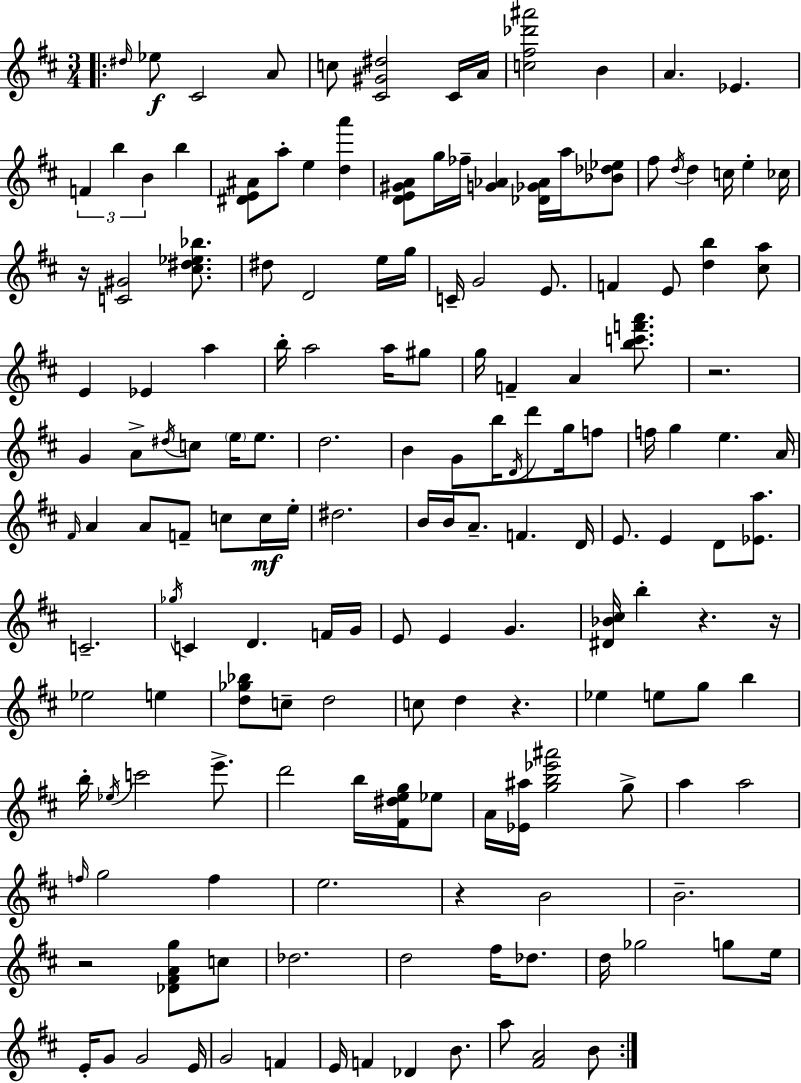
{
  \clef treble
  \numericTimeSignature
  \time 3/4
  \key d \major
  \repeat volta 2 { \bar ".|:" \grace { dis''16 }\f ees''8 cis'2 a'8 | c''8 <cis' gis' dis''>2 cis'16 a'16 | <c'' fis'' des''' ais'''>2 b'4 | a'4. ees'4. | \break \tuplet 3/2 { f'4 b''4 b'4 } b''4 | <dis' e' ais'>8 a''8-. e''4 <d'' a'''>4 | <d' e' gis' a'>8 g''16 fes''16-- <g' aes'>4 <des' ges' aes'>16 a''16 <bes' des'' ees''>8 | fis''8 \acciaccatura { d''16 } d''4 c''16 e''4-. ces''16 | \break r16 <c' gis'>2 <cis'' dis'' ees'' bes''>8. | dis''8 d'2 e''16 g''16 | c'16-- g'2 e'8. | f'4 e'8 <d'' b''>4 <cis'' a''>8 | \break e'4 ees'4 a''4 | b''16-. a''2 a''16 gis''8 | g''16 f'4-- a'4 <b'' c''' f''' a'''>8. | r2. | \break g'4 a'8-> \acciaccatura { dis''16 } c''8 \parenthesize e''16 e''8. | d''2. | b'4 g'8 b''16 \acciaccatura { d'16 } d'''8 g''16 f''8 | f''16 g''4 e''4. a'16 | \break \grace { fis'16 } a'4 a'8 f'8-- c''8 c''16\mf e''16-. | dis''2. | b'16 b'16 a'8.-- f'4. d'16 | e'8. e'4 d'8 <ees' a''>8. | \break c'2.-- | \acciaccatura { ges''16 } c'4 d'4. f'16 g'16 | e'8 e'4 g'4. | <dis' bes' cis''>16 b''4-. r4. r16 | \break ees''2 e''4 | <d'' ges'' bes''>8 c''8-- d''2 | c''8 d''4 r4. | ees''4 e''8 g''8 b''4 | \break b''16-. \acciaccatura { ees''16 } c'''2 e'''8.-> | d'''2 b''16 <fis' dis'' e'' g''>16 ees''8 | a'16 <ees' ais''>16 <g'' b'' ees''' ais'''>2 g''8-> | a''4 a''2 | \break \grace { f''16 } g''2 f''4 | e''2. | r4 b'2 | b'2.-- | \break r2 <des' fis' a' g''>8 c''8 | des''2. | d''2 fis''16 des''8. | d''16 ges''2 g''8 e''16 | \break e'16-. g'8 g'2 e'16 | g'2 f'4 | e'16 f'4 des'4 b'8. | a''8 <fis' a'>2 b'8 | \break }
}